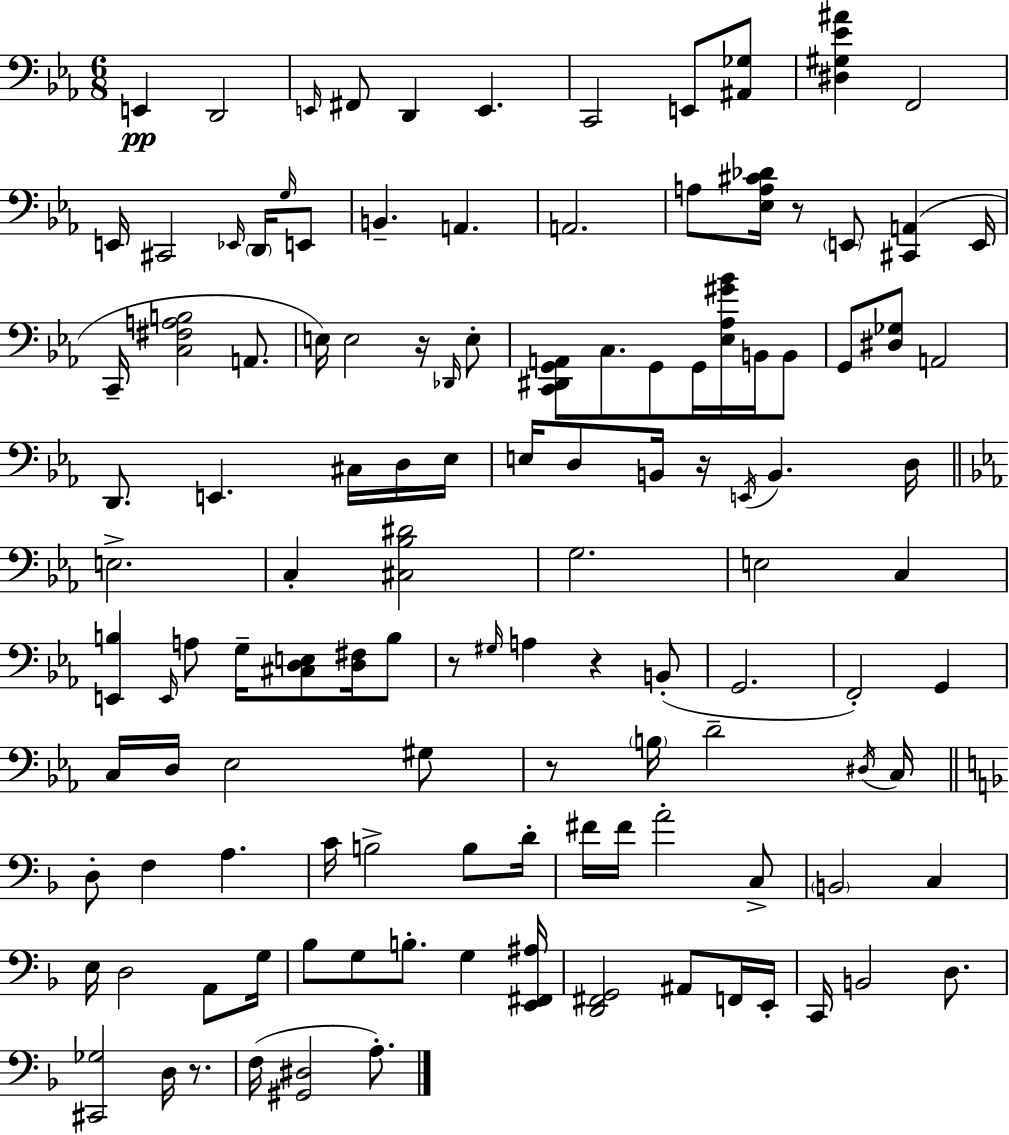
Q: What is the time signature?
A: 6/8